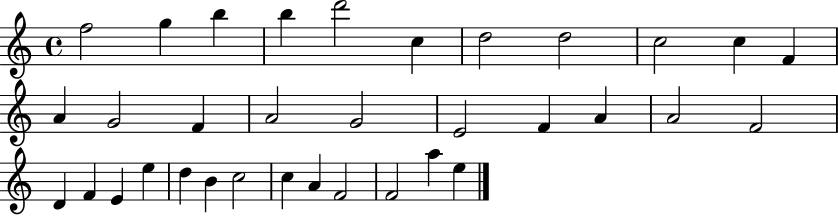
F5/h G5/q B5/q B5/q D6/h C5/q D5/h D5/h C5/h C5/q F4/q A4/q G4/h F4/q A4/h G4/h E4/h F4/q A4/q A4/h F4/h D4/q F4/q E4/q E5/q D5/q B4/q C5/h C5/q A4/q F4/h F4/h A5/q E5/q